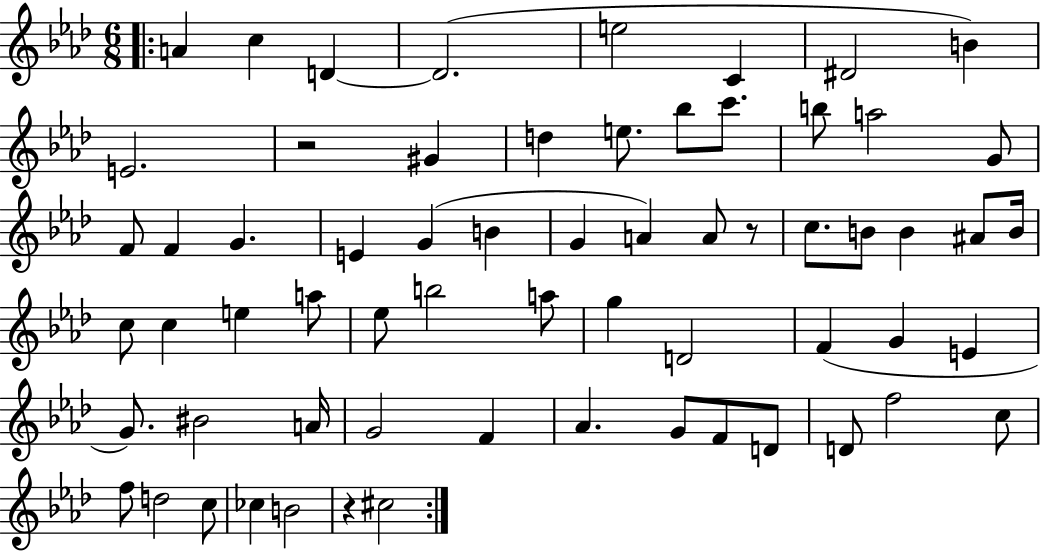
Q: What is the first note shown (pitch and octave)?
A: A4